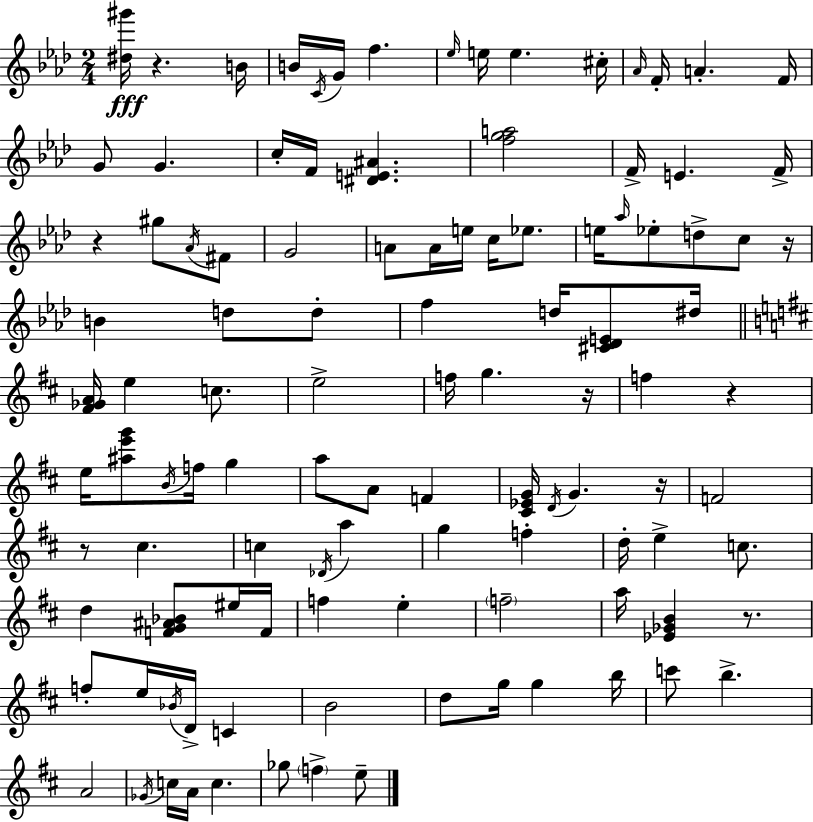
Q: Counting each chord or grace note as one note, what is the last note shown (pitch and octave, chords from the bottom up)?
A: E5